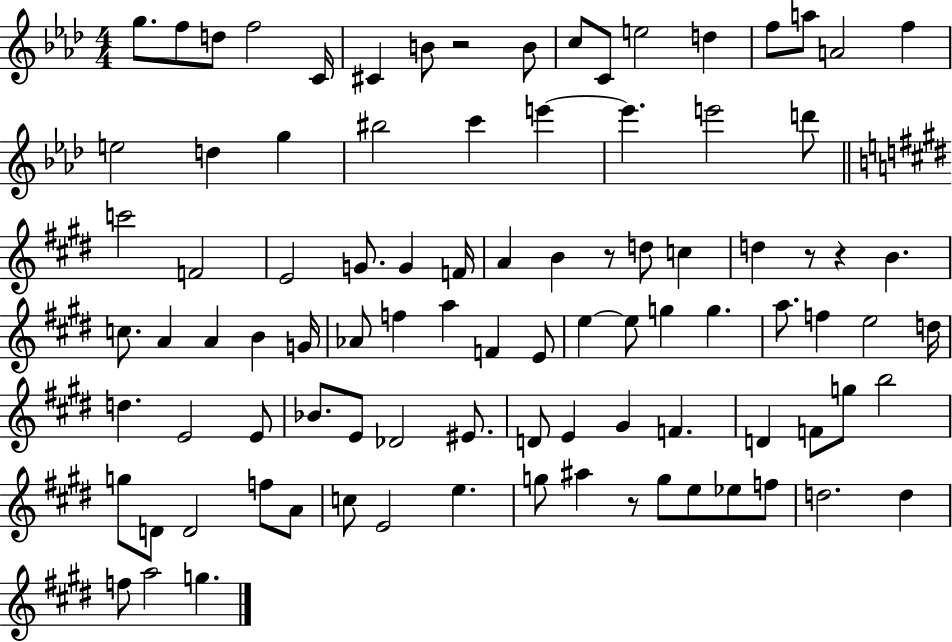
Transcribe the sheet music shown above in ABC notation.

X:1
T:
M:4/4
L:1/8
K:Ab
g3/2 f =d f4 C/2 | ^C2 =B z4 =B | c C =e4 =d2 | f =a =A4 f2 |
=e4 =d2 g2 | ^b4 c'2 =e'2- | =e'3 =e'4 =d' ||
K:E
=c'4 =F4 | E4 =G3/2 =G2 =F/2 | A2 B2 z =d =c2 | =d2 z z2 B3 |
=c3/2 A2 A2 B2 =G/2 | _A =f2 =a2 =F2 E | e2- e =g2 =g3 | a3/2 =f2 e4 =d/2 |
=d3 E4 E | _B3/2 E _D4 ^E3/2 | =D E2 G2 =F3 | =D2 =F =g b4 |
=g =D =D4 =f A | =c E4 e3 | =g ^a2 z =g e _e =f | =d6 =d2 |
=f a4 =g3 |]